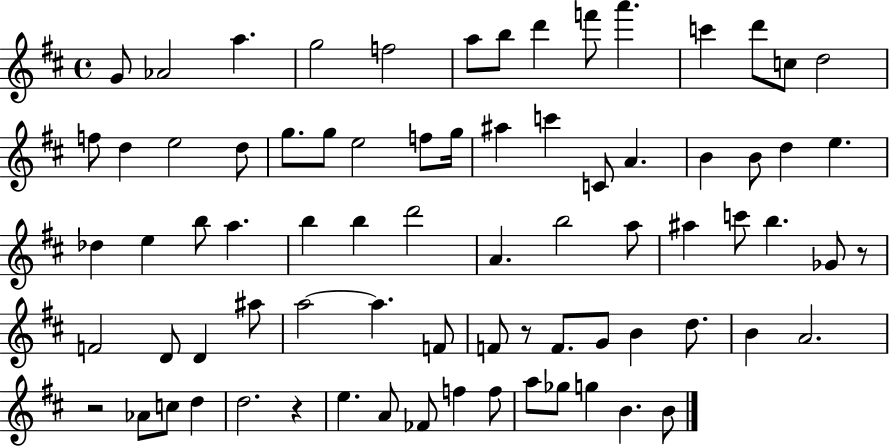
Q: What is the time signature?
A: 4/4